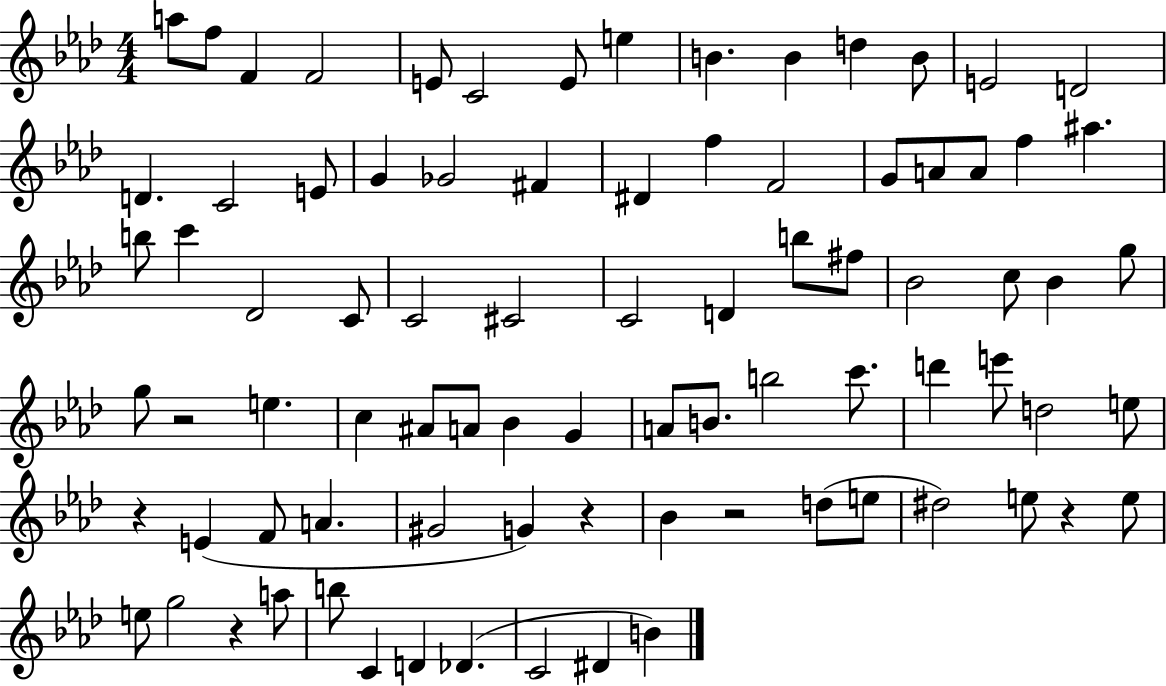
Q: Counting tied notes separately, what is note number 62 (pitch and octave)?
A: G4